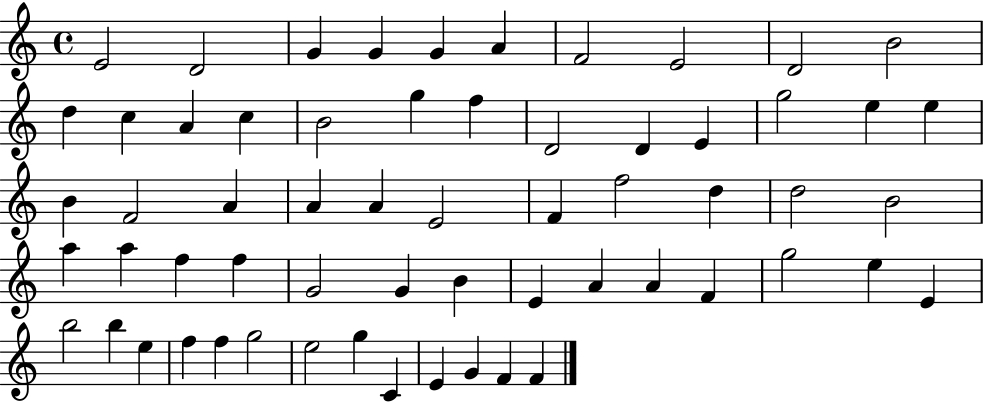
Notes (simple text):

E4/h D4/h G4/q G4/q G4/q A4/q F4/h E4/h D4/h B4/h D5/q C5/q A4/q C5/q B4/h G5/q F5/q D4/h D4/q E4/q G5/h E5/q E5/q B4/q F4/h A4/q A4/q A4/q E4/h F4/q F5/h D5/q D5/h B4/h A5/q A5/q F5/q F5/q G4/h G4/q B4/q E4/q A4/q A4/q F4/q G5/h E5/q E4/q B5/h B5/q E5/q F5/q F5/q G5/h E5/h G5/q C4/q E4/q G4/q F4/q F4/q